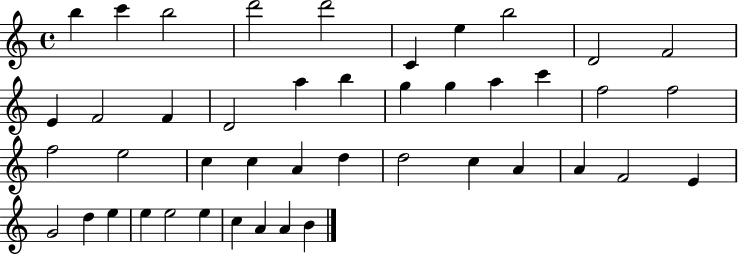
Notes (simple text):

B5/q C6/q B5/h D6/h D6/h C4/q E5/q B5/h D4/h F4/h E4/q F4/h F4/q D4/h A5/q B5/q G5/q G5/q A5/q C6/q F5/h F5/h F5/h E5/h C5/q C5/q A4/q D5/q D5/h C5/q A4/q A4/q F4/h E4/q G4/h D5/q E5/q E5/q E5/h E5/q C5/q A4/q A4/q B4/q